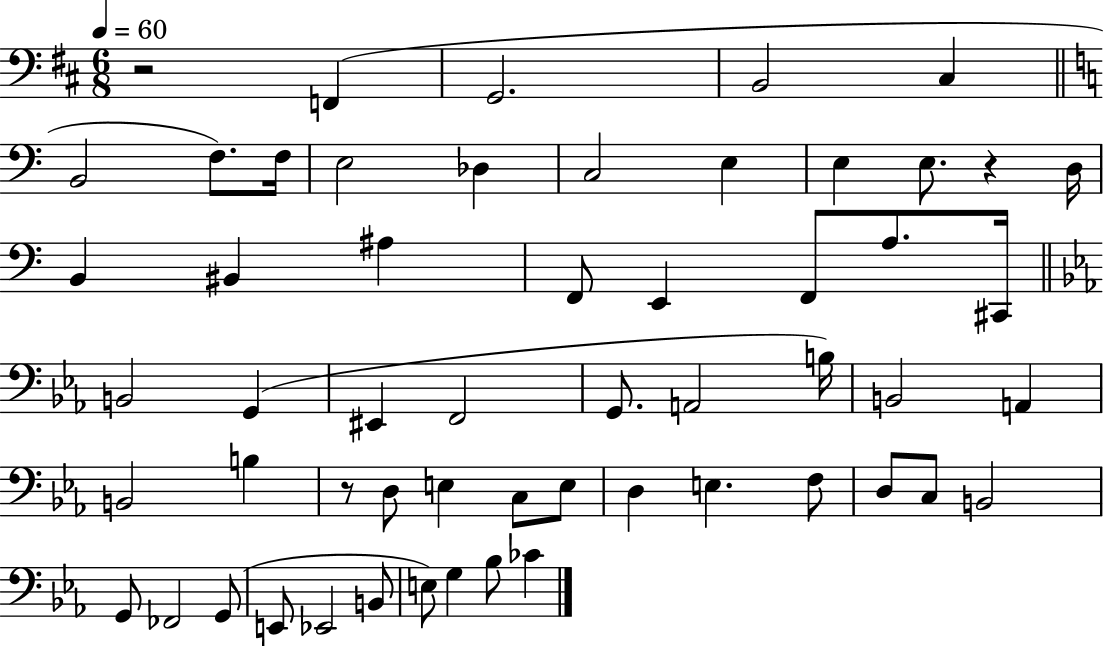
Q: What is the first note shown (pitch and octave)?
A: F2